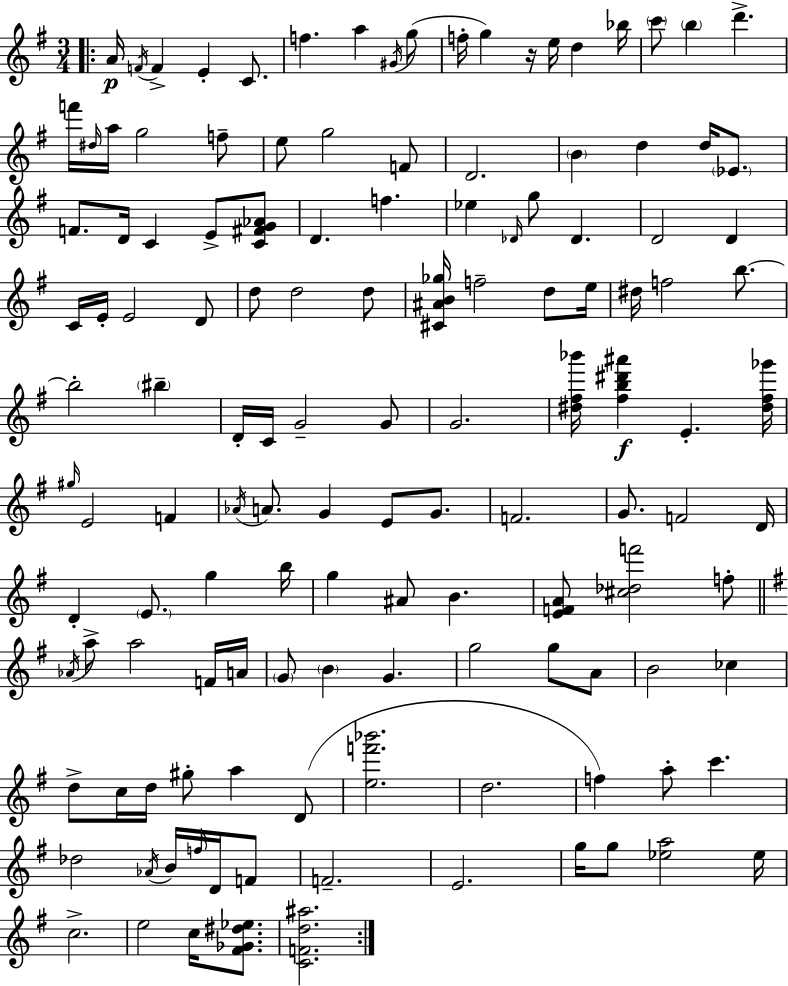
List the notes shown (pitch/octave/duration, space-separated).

A4/s {F4/s} F4/q E4/q C4/e. F5/q. A5/q {G#4/s} G5/e F5/s G5/q R/s E5/s D5/q Bb5/s C6/e B5/q D6/q. F6/s {D#5/s} A5/s G5/h F5/e E5/e G5/h F4/e D4/h. B4/q D5/q D5/s Eb4/e. F4/e. D4/s C4/q E4/e [C4,F#4,G4,Ab4]/e D4/q. F5/q. Eb5/q {Db4/s} G5/e Db4/q. D4/h D4/q C4/s E4/s E4/h D4/e D5/e D5/h D5/e [C#4,A#4,B4,Gb5]/s F5/h D5/e E5/s D#5/s F5/h B5/e. B5/h B#5/q D4/s C4/s G4/h G4/e G4/h. [D#5,F#5,Bb6]/s [F#5,B5,D#6,A#6]/q E4/q. [D#5,F#5,Gb6]/s {G#5/s} E4/h F4/q {Ab4/s} A4/e. G4/q E4/e G4/e. F4/h. G4/e. F4/h D4/s D4/q E4/e. G5/q B5/s G5/q A#4/e B4/q. [E4,F4,A4]/e [C#5,Db5,F6]/h F5/e {Ab4/s} A5/e A5/h F4/s A4/s G4/e B4/q G4/q. G5/h G5/e A4/e B4/h Cb5/q D5/e C5/s D5/s G#5/e A5/q D4/e [E5,F6,Bb6]/h. D5/h. F5/q A5/e C6/q. Db5/h {Ab4/s} B4/s {F5/s} D4/s F4/e F4/h. E4/h. G5/s G5/e [Eb5,A5]/h Eb5/s C5/h. E5/h C5/s [F#4,Gb4,D#5,Eb5]/e. [C4,F4,D5,A#5]/h.